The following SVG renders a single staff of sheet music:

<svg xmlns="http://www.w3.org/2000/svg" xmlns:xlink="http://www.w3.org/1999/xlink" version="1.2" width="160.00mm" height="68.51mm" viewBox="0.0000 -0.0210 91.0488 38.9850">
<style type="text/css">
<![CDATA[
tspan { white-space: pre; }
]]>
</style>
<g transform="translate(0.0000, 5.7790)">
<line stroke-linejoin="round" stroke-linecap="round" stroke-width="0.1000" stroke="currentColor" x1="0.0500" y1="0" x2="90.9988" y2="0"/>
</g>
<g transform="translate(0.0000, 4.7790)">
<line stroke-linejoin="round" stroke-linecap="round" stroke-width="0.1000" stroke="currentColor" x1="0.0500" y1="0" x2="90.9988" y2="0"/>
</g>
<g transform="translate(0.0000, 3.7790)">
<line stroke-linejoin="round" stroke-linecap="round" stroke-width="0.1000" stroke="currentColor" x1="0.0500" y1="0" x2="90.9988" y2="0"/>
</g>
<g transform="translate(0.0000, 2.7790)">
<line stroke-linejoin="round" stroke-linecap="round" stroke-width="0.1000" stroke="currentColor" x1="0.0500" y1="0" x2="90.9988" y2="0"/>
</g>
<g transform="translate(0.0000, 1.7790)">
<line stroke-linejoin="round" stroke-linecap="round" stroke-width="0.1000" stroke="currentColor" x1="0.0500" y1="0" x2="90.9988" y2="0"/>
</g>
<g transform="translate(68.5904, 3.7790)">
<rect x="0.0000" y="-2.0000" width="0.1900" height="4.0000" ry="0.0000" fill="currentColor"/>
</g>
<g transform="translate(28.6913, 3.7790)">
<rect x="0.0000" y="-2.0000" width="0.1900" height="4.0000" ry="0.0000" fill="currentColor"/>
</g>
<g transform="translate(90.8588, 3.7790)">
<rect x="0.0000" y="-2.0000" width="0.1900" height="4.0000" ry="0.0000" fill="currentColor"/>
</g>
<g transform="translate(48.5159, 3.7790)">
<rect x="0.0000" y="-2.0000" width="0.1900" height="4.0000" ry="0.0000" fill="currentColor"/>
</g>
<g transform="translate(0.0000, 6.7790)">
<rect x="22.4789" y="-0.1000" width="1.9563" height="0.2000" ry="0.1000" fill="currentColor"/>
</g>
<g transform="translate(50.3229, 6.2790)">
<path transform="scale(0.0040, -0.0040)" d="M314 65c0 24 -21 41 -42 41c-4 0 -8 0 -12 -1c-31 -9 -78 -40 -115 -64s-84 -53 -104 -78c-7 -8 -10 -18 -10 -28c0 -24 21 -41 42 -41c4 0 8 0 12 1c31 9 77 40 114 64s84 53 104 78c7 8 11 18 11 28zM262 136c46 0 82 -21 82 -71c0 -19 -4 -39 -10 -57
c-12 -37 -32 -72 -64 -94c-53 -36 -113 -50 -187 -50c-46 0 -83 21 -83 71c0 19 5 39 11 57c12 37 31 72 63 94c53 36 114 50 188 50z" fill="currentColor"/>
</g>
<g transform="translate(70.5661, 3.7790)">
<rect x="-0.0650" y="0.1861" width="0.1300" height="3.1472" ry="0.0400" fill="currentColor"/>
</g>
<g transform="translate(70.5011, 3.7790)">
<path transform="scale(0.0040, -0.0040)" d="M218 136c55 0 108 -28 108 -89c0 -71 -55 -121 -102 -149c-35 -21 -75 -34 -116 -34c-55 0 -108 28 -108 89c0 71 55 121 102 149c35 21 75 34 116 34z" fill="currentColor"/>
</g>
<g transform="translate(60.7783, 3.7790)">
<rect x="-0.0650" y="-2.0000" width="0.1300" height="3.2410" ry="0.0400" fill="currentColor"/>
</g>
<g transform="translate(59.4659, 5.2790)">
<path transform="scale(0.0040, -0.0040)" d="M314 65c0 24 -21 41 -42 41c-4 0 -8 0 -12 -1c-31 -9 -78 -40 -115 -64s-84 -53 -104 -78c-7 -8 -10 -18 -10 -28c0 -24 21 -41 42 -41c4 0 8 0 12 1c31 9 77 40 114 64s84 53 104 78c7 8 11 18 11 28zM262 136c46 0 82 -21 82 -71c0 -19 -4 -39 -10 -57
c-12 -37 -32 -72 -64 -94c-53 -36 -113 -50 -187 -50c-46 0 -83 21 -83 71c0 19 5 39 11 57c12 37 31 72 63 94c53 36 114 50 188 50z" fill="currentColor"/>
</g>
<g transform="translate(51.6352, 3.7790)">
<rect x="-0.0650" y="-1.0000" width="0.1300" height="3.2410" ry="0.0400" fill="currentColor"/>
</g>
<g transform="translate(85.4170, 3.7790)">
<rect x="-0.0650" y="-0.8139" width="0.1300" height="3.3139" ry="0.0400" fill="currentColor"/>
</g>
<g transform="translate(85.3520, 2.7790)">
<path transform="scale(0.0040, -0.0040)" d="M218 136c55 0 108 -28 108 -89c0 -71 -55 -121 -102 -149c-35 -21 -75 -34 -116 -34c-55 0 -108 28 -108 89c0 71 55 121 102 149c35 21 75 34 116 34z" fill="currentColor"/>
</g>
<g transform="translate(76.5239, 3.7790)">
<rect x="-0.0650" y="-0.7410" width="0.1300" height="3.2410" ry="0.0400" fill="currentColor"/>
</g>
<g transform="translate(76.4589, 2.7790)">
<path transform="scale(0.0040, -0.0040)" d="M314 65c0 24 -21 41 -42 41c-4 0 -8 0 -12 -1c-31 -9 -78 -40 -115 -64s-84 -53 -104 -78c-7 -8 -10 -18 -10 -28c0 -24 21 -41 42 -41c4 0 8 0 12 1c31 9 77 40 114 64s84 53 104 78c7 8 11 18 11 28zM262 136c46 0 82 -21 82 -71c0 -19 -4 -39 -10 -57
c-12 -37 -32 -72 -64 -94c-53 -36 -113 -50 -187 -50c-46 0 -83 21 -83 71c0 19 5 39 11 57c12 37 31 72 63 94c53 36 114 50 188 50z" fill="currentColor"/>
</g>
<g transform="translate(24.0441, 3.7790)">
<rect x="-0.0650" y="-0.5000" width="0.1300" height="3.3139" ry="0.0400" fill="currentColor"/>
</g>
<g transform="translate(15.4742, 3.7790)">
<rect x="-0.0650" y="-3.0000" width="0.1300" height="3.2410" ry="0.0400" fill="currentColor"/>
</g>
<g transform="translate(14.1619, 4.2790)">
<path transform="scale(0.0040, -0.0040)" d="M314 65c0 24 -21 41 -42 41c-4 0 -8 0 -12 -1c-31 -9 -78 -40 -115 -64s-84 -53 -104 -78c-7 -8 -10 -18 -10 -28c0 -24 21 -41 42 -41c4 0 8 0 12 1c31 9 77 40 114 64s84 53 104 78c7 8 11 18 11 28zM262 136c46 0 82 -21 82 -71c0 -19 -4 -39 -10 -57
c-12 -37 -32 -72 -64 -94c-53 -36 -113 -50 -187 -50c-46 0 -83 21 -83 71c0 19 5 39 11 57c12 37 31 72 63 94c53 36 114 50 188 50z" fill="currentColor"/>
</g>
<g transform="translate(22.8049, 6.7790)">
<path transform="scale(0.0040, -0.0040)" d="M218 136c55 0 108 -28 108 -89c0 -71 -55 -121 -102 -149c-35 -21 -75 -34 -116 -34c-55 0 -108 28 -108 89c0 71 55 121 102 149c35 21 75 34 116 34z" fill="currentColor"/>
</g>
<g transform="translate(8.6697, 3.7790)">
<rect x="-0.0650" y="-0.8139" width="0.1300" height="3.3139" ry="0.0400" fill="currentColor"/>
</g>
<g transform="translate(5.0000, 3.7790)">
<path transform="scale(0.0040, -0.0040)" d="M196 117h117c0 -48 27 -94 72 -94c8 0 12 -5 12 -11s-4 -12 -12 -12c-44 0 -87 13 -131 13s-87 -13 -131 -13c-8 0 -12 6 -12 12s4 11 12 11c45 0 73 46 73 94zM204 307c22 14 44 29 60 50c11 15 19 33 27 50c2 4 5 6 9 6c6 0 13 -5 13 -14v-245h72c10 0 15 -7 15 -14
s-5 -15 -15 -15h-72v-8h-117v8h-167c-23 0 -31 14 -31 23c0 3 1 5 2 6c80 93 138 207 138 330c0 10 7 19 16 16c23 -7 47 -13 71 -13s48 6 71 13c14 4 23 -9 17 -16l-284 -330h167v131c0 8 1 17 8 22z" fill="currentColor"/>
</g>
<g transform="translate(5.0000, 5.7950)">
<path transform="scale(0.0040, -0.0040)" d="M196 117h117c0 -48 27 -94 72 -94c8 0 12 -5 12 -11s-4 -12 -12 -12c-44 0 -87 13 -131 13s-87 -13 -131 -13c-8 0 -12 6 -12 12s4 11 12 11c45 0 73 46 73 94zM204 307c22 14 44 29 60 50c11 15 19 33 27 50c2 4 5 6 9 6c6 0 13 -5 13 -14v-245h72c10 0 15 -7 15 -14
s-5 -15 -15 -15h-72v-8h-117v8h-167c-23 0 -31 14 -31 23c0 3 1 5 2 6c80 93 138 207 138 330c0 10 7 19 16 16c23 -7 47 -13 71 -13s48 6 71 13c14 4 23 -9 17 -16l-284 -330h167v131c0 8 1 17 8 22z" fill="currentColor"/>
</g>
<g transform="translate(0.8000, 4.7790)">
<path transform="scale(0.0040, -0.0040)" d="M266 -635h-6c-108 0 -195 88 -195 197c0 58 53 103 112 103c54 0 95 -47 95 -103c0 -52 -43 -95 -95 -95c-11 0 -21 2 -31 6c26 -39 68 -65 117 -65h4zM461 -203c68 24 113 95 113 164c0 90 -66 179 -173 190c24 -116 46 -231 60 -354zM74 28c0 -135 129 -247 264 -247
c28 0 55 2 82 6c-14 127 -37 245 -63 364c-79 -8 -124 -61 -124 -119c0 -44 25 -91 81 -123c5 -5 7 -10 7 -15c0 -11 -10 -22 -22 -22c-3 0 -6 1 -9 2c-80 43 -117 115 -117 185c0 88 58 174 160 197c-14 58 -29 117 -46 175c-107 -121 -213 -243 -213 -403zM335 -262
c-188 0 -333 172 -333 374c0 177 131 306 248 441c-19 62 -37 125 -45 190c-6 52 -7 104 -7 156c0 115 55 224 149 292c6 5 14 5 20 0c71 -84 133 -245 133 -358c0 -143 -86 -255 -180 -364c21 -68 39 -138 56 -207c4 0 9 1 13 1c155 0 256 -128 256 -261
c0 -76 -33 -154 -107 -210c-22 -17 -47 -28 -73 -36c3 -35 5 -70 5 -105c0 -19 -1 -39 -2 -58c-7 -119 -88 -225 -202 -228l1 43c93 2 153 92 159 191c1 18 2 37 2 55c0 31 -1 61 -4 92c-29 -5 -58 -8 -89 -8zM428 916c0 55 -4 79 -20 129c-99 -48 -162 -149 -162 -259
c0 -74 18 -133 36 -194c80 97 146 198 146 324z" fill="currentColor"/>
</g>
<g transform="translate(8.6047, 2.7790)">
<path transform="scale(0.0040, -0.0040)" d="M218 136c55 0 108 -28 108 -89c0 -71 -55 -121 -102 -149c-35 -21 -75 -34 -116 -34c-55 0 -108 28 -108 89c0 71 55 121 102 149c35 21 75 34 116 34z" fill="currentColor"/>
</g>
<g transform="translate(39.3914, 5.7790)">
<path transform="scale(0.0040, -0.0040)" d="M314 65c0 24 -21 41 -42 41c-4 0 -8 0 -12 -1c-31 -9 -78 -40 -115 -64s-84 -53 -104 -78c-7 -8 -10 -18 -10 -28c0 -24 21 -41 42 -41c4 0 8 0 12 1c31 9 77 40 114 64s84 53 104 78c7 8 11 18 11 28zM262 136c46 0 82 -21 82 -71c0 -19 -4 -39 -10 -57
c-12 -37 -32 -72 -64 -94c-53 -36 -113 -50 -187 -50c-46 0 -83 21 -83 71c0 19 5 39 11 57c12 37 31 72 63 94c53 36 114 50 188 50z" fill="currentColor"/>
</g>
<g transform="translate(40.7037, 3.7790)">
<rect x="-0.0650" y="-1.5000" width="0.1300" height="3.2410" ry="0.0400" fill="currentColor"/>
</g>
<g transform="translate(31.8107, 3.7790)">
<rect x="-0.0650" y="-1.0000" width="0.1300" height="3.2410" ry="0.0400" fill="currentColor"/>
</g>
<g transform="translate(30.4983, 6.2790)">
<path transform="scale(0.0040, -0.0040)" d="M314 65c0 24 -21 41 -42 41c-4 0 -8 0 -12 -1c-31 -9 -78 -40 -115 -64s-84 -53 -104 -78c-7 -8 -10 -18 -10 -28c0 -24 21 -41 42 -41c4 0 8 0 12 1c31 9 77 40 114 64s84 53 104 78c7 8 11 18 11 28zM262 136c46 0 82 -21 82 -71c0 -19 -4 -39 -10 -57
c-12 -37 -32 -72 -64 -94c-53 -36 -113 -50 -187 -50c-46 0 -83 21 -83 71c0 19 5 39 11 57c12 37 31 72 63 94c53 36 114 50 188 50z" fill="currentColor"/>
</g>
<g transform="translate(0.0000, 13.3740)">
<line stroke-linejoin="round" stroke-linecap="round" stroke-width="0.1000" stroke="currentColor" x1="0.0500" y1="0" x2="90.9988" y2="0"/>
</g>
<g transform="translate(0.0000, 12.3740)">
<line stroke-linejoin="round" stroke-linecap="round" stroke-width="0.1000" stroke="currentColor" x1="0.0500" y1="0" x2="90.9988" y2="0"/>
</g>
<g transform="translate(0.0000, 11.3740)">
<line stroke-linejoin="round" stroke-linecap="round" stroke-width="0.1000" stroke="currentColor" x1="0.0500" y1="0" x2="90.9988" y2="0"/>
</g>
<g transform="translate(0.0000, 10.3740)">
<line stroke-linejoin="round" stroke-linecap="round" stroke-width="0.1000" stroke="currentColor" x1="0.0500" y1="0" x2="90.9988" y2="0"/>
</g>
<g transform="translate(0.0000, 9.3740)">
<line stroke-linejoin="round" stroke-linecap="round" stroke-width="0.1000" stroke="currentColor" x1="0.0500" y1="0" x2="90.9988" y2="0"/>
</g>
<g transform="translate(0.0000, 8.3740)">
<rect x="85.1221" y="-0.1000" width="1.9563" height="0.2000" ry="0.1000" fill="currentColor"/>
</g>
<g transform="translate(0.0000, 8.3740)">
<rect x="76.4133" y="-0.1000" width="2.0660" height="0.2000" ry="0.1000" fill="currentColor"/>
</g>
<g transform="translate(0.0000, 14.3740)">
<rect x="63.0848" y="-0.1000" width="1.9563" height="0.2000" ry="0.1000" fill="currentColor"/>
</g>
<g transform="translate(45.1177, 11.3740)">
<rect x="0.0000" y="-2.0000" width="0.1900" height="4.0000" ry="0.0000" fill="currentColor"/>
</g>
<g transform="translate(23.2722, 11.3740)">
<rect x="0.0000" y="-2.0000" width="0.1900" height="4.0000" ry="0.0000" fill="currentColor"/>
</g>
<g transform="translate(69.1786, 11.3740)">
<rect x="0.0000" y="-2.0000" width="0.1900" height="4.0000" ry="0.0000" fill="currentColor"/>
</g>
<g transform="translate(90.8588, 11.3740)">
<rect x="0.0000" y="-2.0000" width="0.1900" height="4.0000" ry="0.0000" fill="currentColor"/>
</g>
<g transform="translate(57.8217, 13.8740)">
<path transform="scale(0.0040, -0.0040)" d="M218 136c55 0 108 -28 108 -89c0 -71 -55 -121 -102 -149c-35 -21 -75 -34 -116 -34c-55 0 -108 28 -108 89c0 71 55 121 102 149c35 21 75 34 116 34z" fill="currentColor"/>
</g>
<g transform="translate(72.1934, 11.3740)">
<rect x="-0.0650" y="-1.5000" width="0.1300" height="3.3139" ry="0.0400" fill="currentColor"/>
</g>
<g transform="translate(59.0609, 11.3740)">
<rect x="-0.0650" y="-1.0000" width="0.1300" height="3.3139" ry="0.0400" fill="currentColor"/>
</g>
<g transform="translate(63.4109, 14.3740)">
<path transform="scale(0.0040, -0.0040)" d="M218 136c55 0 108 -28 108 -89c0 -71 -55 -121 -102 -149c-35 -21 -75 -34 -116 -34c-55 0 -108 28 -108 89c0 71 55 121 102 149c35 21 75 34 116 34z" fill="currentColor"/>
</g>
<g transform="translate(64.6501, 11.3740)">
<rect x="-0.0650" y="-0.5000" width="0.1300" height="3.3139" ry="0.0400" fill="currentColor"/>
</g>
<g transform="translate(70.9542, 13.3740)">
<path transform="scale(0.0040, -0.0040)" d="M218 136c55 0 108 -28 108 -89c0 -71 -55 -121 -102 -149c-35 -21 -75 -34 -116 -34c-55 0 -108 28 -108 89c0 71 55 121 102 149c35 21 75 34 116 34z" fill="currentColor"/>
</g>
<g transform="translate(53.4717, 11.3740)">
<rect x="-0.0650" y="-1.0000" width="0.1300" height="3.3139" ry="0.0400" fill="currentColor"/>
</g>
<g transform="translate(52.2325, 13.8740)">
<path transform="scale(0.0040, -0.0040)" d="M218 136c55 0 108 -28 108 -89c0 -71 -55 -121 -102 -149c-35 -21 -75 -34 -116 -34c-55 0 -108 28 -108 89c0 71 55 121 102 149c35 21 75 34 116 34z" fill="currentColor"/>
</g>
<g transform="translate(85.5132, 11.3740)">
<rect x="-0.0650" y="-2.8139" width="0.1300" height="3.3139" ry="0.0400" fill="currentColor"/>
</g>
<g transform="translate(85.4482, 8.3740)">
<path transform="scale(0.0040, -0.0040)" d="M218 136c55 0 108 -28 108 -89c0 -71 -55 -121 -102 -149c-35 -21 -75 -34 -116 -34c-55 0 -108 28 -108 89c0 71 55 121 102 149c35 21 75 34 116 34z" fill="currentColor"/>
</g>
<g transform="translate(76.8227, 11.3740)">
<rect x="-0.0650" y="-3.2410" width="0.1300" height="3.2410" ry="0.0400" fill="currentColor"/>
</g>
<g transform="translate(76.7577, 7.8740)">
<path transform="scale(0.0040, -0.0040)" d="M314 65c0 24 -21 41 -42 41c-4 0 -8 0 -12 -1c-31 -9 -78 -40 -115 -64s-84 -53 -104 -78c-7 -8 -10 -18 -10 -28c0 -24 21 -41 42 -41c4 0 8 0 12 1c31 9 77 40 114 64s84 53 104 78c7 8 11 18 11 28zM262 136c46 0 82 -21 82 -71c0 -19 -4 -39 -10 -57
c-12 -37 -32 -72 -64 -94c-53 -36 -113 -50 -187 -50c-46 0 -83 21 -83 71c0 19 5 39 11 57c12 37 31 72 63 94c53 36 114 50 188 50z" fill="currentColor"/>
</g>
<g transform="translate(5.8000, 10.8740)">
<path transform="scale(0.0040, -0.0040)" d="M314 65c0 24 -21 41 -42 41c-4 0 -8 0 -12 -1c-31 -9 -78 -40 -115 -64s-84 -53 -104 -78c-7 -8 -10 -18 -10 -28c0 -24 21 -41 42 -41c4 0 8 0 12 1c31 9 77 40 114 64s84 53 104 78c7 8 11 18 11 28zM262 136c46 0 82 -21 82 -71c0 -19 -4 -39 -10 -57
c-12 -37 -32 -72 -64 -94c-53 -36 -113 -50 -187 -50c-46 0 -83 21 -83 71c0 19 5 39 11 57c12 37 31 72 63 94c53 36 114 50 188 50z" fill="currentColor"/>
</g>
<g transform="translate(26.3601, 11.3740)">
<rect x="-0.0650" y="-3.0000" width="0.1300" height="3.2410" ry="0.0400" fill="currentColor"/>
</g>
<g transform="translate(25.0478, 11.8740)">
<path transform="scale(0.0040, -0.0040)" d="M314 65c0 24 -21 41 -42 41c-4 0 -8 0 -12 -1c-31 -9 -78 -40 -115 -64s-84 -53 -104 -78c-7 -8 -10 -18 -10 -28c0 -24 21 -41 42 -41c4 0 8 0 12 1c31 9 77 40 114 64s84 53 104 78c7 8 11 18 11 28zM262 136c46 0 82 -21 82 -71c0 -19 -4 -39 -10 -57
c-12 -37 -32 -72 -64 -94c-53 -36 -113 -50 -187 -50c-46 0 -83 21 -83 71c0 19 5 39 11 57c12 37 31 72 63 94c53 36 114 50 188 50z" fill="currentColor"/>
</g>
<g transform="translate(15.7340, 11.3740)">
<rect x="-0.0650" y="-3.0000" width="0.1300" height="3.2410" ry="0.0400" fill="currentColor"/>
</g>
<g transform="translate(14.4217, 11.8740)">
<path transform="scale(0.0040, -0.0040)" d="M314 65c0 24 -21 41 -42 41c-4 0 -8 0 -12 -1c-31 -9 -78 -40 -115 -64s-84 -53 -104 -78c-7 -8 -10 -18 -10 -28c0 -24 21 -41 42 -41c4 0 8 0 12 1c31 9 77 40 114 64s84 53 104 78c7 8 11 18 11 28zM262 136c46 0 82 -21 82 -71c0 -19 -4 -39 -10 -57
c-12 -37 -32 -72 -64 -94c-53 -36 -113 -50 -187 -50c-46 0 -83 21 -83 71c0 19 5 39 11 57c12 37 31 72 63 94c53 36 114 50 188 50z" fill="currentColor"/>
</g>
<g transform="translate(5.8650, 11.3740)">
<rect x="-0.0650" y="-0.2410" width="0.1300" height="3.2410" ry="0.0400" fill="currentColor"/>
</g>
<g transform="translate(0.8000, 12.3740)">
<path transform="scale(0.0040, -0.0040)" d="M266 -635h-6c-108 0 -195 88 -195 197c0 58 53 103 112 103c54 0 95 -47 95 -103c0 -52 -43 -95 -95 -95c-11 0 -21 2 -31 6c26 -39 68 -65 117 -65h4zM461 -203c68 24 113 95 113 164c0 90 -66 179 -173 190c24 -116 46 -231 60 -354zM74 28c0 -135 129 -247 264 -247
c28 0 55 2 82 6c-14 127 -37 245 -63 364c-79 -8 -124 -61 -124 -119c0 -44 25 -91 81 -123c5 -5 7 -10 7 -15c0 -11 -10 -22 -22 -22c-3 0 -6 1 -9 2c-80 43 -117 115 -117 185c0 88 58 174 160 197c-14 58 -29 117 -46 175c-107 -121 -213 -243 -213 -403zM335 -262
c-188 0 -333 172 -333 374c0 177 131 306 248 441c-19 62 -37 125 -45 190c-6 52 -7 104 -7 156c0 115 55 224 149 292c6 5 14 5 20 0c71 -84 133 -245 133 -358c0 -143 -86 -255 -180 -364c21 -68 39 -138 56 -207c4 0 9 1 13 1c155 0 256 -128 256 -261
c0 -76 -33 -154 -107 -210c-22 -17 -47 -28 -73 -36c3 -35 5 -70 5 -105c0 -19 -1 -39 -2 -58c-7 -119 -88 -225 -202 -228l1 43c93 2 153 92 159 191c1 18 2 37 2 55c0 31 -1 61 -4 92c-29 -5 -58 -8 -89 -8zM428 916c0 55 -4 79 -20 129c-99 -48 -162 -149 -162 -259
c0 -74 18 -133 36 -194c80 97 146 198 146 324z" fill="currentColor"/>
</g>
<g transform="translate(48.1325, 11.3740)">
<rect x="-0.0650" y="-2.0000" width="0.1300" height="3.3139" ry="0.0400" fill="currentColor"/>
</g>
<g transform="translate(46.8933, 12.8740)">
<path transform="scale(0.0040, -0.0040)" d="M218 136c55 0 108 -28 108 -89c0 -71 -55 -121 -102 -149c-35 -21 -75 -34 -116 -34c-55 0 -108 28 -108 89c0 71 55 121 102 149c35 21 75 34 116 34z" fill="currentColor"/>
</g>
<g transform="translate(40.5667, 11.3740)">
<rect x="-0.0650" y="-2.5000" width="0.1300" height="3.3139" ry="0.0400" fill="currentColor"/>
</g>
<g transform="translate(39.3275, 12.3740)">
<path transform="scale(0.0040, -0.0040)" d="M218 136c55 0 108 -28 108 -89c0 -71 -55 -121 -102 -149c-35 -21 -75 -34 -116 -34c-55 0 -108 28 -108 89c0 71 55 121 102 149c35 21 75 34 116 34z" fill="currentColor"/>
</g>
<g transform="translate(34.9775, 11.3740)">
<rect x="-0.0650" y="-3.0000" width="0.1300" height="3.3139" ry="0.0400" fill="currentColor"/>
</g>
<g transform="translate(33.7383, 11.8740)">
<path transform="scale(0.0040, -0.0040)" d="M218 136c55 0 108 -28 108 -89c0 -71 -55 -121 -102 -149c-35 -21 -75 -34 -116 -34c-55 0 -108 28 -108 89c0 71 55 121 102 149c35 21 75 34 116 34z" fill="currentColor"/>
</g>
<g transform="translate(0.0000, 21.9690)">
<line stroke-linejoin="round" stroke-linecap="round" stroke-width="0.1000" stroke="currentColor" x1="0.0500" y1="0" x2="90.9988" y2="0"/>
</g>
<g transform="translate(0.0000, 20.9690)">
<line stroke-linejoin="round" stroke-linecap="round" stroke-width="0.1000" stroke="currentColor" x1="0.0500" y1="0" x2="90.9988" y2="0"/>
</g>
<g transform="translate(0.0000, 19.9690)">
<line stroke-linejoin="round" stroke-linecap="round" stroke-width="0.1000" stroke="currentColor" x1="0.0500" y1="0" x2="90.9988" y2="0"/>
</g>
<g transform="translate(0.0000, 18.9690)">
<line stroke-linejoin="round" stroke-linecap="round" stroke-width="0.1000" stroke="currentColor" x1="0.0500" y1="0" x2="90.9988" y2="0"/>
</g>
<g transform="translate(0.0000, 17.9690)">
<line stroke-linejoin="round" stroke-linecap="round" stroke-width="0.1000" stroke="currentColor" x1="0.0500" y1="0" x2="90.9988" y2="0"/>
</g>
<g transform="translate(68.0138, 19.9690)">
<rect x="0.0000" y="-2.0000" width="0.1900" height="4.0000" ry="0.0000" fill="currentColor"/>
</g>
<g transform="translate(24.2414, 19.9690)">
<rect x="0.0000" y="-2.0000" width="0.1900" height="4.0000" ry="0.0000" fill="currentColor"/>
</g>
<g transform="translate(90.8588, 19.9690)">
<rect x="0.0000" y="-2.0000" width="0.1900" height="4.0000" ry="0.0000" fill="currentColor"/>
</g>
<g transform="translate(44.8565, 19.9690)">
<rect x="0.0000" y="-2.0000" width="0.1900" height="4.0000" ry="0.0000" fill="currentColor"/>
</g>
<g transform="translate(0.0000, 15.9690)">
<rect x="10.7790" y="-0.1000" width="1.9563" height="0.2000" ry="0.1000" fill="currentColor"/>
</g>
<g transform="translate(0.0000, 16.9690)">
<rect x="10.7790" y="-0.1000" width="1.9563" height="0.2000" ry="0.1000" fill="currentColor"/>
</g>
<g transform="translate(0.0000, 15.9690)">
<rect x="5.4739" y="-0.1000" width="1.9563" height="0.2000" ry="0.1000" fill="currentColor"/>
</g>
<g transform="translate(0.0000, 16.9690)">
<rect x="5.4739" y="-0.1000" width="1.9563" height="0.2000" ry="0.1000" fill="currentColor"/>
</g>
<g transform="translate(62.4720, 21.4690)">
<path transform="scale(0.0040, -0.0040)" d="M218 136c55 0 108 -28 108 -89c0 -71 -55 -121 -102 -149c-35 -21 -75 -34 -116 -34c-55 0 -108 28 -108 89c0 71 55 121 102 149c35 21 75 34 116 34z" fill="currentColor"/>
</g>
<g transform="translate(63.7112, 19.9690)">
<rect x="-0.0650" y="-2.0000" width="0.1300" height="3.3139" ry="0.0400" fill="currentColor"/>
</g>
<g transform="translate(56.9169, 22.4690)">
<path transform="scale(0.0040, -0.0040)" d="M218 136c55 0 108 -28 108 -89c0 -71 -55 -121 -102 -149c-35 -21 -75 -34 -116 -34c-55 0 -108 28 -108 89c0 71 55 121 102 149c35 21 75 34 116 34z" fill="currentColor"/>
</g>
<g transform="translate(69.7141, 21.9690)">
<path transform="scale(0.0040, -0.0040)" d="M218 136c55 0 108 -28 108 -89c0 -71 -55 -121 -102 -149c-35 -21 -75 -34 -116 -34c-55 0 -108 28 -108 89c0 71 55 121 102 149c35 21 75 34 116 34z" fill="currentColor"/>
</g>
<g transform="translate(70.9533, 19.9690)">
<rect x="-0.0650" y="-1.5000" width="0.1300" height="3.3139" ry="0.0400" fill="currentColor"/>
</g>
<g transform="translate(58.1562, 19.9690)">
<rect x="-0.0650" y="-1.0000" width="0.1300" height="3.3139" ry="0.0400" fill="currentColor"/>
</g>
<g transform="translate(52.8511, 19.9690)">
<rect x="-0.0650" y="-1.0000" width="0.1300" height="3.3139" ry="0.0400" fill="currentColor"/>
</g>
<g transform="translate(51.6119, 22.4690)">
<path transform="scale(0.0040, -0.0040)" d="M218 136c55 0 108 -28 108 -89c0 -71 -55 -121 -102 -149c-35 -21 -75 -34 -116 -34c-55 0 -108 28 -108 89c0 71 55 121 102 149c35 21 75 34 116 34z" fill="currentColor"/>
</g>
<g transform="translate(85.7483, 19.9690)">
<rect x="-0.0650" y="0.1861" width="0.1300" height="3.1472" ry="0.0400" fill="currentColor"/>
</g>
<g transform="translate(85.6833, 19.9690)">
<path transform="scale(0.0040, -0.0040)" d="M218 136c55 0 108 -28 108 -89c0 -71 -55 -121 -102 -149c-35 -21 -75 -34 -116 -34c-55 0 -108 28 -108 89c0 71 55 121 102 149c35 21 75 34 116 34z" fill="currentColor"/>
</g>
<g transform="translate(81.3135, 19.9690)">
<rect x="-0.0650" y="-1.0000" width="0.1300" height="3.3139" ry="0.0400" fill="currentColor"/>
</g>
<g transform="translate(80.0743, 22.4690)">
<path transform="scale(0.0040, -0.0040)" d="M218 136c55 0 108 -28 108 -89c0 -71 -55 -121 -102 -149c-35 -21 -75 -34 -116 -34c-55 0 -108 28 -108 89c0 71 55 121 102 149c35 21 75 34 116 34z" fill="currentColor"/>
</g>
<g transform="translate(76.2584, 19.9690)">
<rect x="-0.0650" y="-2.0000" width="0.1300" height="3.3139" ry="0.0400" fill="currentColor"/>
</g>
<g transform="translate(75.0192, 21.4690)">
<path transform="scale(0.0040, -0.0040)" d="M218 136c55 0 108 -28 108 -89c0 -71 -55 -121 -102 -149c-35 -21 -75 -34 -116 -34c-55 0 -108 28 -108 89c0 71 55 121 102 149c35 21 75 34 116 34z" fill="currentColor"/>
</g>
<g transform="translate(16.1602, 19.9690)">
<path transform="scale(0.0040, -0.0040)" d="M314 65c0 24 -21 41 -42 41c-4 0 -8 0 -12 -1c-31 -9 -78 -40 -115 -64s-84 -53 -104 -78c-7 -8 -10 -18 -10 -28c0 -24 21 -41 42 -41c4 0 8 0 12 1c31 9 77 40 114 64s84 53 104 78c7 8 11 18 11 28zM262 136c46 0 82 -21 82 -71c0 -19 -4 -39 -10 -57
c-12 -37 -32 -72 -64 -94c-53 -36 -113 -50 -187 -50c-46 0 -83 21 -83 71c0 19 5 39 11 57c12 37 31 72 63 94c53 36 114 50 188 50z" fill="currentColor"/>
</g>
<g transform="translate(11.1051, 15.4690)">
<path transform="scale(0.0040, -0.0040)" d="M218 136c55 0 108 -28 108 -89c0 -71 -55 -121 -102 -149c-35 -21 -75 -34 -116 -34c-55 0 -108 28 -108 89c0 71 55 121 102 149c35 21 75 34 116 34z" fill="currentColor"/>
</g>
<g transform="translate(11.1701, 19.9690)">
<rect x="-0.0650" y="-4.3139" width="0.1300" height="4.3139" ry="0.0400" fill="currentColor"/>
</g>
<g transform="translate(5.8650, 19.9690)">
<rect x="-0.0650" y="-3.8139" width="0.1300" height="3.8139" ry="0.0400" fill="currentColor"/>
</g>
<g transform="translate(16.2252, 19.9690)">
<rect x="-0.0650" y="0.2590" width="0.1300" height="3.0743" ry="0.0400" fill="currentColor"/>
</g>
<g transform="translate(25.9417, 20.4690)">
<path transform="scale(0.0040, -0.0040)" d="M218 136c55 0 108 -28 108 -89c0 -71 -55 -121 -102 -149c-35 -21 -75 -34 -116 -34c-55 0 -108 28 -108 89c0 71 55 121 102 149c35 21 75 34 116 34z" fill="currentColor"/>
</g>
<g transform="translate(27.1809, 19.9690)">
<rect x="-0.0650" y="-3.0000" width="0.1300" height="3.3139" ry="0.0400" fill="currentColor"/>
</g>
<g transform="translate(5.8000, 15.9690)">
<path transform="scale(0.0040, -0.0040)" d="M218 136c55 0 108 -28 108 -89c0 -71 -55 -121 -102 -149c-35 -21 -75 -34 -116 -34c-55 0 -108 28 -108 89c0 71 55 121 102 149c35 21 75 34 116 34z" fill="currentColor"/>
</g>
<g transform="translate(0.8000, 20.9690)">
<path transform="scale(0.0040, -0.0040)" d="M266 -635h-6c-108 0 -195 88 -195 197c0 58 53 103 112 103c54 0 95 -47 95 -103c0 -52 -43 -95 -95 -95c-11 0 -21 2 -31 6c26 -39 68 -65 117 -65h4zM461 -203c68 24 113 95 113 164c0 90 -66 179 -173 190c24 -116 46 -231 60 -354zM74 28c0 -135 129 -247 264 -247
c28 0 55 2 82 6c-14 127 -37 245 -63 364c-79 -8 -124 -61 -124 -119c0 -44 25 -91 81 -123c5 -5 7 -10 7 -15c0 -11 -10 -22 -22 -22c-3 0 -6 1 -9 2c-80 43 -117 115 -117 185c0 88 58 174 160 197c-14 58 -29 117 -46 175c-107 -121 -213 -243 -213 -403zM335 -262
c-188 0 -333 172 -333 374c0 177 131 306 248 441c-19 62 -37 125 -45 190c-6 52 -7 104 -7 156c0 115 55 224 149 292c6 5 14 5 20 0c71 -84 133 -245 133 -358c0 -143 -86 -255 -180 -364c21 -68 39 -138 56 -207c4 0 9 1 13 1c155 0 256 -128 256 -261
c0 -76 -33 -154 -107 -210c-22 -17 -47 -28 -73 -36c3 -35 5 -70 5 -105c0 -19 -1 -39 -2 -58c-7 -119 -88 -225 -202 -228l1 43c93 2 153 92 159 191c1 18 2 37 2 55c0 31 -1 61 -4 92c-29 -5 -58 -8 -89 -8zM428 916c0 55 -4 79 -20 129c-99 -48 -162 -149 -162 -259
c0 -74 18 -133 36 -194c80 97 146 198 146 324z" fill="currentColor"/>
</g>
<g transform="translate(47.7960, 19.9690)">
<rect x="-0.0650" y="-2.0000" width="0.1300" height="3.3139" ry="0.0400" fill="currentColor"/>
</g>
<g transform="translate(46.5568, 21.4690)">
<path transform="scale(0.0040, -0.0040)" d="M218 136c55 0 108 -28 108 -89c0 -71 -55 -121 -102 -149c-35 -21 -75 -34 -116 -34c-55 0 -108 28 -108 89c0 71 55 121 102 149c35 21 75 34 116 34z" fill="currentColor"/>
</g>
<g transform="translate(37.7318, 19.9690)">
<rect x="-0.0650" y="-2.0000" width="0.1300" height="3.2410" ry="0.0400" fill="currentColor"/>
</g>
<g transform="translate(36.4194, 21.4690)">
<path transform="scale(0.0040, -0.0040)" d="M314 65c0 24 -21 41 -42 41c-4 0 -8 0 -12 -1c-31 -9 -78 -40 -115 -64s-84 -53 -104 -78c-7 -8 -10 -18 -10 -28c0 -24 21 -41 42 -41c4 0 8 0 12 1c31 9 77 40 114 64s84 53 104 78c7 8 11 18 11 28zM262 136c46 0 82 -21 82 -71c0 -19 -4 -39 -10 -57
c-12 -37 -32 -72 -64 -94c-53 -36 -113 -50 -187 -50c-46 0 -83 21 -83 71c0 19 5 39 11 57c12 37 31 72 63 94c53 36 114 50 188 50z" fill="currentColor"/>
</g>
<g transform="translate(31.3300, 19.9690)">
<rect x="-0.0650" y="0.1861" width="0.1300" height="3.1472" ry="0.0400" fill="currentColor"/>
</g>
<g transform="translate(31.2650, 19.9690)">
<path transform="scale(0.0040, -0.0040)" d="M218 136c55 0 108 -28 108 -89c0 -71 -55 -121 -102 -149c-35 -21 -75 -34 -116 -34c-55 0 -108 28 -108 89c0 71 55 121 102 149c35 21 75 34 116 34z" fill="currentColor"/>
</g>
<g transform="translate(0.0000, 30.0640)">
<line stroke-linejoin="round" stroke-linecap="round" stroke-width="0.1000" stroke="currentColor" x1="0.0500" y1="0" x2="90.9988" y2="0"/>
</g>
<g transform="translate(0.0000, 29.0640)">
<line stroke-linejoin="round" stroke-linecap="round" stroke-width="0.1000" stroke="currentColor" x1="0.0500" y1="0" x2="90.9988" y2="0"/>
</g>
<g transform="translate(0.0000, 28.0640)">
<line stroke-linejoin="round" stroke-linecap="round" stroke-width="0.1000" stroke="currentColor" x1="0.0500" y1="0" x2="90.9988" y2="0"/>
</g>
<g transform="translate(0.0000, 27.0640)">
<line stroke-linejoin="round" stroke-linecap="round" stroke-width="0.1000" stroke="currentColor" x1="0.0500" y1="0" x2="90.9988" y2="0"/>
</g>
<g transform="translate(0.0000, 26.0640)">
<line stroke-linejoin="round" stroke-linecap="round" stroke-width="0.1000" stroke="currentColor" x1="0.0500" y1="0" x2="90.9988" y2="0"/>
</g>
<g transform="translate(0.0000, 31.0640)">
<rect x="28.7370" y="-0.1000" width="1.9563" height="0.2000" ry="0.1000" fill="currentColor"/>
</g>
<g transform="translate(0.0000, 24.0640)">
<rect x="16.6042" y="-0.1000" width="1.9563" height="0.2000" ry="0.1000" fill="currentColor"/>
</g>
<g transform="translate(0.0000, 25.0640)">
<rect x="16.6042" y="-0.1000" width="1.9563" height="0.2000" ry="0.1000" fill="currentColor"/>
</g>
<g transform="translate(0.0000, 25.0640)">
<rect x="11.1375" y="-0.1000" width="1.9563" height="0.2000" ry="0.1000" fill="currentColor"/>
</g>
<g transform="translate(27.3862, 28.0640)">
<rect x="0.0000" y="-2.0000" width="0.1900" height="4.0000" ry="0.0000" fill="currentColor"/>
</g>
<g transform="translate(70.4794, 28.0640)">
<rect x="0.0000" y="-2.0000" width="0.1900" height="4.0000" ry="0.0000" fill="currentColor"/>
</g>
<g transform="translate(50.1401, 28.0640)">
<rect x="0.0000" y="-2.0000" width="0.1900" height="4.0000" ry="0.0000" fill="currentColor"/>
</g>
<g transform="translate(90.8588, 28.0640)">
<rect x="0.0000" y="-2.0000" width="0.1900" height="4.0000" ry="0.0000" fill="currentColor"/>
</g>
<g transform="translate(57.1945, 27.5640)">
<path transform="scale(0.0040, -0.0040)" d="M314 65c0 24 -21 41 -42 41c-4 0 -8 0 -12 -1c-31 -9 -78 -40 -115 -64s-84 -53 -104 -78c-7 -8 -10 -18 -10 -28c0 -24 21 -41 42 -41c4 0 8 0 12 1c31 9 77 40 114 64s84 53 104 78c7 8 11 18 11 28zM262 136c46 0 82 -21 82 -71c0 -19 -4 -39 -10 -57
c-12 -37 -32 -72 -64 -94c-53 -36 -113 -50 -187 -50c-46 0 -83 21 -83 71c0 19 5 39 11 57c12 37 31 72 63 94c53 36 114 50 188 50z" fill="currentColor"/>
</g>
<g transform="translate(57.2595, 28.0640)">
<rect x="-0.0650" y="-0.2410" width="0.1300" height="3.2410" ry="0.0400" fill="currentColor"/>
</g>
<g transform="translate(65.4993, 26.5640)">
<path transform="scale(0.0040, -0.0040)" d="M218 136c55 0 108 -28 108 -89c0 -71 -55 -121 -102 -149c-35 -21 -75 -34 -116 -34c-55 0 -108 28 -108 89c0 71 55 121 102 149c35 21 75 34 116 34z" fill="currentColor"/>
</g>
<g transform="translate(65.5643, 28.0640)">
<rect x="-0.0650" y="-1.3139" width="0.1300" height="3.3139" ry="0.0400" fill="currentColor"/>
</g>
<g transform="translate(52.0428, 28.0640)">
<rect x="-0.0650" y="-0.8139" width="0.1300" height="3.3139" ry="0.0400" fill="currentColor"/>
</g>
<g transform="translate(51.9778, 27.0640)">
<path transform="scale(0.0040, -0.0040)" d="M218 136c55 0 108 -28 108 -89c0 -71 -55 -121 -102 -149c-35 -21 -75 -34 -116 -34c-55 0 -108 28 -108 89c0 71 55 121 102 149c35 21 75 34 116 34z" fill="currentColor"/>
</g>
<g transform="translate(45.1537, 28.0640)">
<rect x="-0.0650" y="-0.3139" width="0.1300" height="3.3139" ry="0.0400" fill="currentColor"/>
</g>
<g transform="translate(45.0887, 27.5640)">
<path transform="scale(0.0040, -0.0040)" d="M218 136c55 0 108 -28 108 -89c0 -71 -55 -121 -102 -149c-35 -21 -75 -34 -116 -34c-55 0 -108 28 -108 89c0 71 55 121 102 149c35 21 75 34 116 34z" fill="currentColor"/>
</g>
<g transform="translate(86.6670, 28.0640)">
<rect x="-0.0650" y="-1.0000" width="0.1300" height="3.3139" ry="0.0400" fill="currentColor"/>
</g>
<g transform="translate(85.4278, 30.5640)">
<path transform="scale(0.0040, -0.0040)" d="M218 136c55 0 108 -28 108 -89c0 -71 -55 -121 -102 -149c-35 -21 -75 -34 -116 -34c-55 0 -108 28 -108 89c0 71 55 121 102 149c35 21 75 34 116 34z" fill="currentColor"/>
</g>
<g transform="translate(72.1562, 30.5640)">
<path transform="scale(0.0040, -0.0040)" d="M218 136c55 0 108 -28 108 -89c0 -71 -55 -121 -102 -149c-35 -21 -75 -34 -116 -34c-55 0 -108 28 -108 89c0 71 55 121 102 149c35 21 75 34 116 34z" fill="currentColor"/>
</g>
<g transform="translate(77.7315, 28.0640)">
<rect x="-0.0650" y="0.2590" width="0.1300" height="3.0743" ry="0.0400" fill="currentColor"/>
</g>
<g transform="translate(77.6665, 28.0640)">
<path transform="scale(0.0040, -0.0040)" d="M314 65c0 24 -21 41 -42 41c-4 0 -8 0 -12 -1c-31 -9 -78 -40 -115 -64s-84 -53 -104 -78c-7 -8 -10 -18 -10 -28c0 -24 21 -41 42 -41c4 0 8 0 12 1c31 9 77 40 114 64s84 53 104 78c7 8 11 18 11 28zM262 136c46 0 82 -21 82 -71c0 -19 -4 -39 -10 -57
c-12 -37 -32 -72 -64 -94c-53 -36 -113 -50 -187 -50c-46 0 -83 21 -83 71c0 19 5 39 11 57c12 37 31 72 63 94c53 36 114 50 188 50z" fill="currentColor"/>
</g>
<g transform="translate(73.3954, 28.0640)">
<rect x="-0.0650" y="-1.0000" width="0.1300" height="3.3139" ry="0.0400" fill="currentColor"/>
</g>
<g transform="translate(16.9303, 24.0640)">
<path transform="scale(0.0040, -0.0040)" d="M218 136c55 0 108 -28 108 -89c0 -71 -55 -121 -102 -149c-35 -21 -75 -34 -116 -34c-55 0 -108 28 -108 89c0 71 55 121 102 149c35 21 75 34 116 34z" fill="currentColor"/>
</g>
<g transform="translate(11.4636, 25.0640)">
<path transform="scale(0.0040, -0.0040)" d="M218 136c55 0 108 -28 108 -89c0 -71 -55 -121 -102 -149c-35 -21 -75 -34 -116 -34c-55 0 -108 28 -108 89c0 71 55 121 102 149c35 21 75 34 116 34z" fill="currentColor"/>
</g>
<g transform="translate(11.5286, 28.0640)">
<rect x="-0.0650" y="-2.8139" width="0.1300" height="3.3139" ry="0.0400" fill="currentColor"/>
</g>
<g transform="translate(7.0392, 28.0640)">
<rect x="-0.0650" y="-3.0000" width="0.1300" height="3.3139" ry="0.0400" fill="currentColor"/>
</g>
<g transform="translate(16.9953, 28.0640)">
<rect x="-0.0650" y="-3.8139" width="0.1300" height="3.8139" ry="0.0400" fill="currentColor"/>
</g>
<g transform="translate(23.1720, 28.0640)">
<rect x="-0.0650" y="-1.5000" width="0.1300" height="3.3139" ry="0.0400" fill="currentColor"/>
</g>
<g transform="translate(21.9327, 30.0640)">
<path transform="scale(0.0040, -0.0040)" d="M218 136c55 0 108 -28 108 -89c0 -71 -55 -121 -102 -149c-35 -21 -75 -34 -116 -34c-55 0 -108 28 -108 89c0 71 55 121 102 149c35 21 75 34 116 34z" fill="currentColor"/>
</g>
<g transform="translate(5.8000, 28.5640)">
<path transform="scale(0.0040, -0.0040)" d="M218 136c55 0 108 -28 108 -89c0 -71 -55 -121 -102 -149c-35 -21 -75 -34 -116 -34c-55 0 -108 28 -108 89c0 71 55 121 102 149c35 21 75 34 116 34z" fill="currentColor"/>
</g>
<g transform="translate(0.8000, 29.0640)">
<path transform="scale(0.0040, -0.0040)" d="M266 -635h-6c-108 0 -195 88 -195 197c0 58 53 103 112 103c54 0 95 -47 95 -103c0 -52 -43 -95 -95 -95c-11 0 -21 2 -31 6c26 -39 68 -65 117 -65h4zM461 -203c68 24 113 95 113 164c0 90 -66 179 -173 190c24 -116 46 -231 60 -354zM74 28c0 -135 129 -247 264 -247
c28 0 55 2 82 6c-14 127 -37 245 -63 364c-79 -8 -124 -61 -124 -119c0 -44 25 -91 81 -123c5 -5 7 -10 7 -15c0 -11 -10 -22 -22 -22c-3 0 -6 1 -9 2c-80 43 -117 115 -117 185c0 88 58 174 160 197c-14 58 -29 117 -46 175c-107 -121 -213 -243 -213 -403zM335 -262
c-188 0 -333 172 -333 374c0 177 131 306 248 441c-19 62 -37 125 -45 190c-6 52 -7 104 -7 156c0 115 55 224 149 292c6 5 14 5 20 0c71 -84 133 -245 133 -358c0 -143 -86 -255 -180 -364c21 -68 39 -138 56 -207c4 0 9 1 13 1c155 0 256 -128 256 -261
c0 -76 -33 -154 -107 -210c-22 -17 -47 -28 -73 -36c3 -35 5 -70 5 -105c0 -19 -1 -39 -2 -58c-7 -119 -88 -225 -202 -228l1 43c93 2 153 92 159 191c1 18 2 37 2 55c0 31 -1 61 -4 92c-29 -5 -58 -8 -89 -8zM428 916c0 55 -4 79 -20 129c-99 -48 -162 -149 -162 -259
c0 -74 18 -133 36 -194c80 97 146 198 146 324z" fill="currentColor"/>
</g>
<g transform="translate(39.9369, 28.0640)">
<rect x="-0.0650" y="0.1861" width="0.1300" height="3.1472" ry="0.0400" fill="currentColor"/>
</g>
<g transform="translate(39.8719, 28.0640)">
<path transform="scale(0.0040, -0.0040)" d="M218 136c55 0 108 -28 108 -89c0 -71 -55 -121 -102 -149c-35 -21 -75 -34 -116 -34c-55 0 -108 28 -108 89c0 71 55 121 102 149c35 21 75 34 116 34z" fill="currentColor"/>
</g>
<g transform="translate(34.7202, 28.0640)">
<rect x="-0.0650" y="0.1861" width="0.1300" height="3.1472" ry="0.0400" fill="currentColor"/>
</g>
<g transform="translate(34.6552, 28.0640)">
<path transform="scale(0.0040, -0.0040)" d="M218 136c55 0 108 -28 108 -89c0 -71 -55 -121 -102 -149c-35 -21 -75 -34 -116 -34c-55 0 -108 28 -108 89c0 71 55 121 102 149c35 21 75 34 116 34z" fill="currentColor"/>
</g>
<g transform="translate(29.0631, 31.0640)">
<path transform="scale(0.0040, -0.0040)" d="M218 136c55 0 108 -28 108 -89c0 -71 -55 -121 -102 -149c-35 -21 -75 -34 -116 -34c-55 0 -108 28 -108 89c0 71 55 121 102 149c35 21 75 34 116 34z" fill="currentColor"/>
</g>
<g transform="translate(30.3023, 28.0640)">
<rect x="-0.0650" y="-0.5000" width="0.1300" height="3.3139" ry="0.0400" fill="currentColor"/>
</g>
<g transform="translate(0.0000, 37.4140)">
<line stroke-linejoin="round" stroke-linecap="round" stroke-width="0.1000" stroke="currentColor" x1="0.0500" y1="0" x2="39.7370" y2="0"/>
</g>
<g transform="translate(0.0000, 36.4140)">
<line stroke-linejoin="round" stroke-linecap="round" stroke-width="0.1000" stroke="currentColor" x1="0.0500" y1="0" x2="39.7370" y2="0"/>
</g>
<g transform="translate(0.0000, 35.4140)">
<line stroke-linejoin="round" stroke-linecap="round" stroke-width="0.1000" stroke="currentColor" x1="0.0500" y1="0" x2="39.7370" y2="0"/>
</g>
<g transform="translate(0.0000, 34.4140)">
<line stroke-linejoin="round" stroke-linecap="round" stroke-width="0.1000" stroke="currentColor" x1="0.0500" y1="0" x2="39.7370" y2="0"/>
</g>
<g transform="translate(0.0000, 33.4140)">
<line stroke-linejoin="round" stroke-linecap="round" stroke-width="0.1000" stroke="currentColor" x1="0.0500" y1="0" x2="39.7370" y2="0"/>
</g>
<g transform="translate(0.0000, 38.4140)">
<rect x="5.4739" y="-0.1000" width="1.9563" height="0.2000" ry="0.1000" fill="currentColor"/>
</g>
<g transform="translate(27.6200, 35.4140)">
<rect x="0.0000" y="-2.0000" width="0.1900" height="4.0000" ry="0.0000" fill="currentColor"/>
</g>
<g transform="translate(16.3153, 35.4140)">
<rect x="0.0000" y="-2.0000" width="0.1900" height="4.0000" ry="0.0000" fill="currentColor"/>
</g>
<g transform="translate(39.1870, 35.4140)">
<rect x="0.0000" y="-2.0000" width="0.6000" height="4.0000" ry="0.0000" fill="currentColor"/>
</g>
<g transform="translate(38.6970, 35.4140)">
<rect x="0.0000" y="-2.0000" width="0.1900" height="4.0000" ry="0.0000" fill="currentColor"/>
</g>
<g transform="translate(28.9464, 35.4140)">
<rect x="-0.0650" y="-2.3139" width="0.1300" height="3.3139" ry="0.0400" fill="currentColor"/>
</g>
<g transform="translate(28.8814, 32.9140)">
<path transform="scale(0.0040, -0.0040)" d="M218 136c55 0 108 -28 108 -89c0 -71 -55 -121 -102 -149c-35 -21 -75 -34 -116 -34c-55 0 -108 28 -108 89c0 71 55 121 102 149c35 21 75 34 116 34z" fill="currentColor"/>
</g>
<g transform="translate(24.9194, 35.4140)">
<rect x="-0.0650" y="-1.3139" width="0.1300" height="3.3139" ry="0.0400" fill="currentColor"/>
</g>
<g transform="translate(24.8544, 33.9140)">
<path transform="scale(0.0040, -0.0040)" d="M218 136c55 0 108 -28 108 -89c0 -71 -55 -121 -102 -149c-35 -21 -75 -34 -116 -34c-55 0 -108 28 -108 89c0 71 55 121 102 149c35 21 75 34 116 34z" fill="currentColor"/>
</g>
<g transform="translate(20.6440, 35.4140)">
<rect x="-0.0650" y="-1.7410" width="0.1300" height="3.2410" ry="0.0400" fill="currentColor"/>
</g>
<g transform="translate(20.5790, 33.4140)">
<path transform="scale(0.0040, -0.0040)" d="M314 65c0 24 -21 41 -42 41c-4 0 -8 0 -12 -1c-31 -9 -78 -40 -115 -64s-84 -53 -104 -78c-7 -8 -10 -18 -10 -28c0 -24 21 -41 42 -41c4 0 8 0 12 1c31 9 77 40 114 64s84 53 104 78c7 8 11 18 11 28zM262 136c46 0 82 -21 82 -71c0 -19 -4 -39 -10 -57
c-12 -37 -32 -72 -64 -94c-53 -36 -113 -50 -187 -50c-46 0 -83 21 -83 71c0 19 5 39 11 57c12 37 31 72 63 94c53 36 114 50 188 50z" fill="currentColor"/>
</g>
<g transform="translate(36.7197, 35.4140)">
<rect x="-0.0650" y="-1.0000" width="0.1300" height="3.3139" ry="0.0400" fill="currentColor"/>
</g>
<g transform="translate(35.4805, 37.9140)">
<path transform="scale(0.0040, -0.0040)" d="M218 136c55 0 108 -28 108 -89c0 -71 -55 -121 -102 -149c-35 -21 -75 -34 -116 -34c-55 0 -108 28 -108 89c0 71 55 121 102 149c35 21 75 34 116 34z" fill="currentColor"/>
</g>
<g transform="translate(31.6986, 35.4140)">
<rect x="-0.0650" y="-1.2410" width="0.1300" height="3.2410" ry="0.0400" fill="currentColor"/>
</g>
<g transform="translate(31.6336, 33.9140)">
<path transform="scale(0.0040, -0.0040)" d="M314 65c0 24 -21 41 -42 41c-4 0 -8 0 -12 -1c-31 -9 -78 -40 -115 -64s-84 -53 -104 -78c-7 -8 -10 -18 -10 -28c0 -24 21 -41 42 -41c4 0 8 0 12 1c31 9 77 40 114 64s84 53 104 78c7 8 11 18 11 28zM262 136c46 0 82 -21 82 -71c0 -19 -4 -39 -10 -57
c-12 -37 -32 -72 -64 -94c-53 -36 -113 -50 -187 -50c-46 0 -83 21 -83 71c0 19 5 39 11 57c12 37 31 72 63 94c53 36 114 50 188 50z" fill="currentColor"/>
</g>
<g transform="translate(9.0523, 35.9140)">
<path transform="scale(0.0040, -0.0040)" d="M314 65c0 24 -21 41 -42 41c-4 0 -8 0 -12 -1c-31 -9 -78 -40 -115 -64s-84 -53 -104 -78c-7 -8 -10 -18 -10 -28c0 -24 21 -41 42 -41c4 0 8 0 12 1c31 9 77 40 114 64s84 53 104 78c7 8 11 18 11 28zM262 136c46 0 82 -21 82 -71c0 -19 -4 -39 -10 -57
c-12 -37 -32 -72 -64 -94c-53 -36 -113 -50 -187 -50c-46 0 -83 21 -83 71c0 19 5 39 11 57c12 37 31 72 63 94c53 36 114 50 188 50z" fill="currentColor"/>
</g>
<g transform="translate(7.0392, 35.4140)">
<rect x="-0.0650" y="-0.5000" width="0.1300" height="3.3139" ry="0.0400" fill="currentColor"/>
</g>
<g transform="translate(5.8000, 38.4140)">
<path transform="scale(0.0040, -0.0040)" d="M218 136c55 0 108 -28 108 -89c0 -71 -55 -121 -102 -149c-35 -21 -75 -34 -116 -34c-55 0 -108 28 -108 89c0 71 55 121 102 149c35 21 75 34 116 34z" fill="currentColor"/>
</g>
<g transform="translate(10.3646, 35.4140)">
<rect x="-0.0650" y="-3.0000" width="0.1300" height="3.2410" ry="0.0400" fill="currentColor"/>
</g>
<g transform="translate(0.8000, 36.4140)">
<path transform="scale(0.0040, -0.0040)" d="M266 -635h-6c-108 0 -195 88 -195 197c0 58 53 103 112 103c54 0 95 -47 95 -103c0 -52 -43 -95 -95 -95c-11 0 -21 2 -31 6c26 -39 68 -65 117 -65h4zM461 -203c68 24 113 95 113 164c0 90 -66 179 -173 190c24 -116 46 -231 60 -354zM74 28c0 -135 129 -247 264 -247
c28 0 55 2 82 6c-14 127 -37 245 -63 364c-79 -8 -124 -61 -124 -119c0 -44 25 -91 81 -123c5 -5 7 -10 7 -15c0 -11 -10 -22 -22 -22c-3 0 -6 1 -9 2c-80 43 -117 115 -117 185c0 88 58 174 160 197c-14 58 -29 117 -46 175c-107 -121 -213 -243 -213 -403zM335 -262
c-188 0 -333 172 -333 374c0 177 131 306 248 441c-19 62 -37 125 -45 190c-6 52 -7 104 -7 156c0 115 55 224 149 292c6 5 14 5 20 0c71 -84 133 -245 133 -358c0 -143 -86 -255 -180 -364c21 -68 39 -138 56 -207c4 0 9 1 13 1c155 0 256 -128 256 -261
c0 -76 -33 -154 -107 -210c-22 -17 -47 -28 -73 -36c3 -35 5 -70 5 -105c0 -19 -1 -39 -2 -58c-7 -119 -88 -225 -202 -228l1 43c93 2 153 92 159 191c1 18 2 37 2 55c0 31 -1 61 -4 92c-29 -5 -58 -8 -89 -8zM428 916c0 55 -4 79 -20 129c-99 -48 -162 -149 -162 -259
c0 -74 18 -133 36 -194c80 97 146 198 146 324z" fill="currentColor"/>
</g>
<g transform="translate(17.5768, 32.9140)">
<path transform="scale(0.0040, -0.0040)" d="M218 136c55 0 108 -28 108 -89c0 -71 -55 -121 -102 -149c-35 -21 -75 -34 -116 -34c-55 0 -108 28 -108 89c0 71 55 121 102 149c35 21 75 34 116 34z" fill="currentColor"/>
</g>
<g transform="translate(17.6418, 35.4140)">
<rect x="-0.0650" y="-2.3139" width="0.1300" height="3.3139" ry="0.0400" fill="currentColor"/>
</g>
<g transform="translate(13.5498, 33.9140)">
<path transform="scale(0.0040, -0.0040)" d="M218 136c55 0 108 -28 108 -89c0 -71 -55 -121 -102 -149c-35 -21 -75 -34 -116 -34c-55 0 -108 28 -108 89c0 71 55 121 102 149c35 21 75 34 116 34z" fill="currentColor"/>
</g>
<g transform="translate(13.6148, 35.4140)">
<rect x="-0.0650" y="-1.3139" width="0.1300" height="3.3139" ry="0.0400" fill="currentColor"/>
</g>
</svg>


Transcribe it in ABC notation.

X:1
T:
M:4/4
L:1/8
K:C
d2 A4 C2 | D4 E4 | D4 F4 | B2 d4 d2 |
c4 A4 | A4 A2 G2 | F2 D2 D2 C2 | E2 b4 a2 |
c'2 d'2 B4 | A2 B2 F4 | F2 D2 D2 F2 | E2 F2 D2 B2 |
A2 a2 c'2 E2 | C2 B2 B2 c2 | d2 c4 e2 | D2 B4 D2 |
C2 A4 e2 | g2 f4 e2 | g2 e4 D2 |]